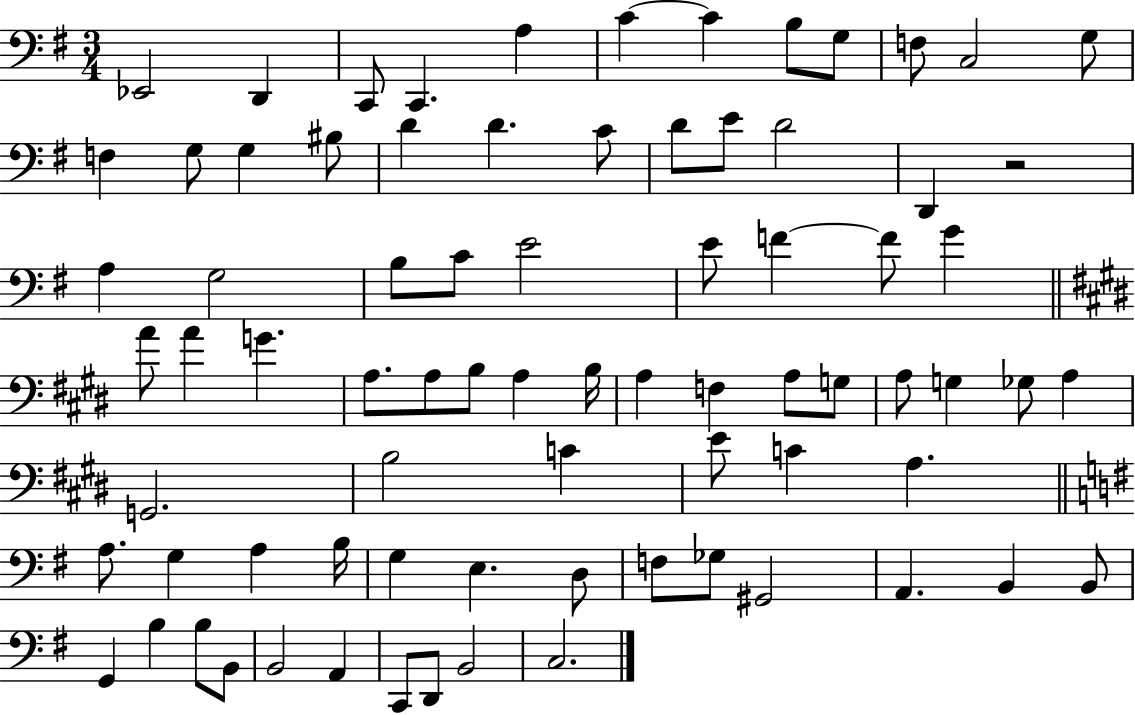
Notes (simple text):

Eb2/h D2/q C2/e C2/q. A3/q C4/q C4/q B3/e G3/e F3/e C3/h G3/e F3/q G3/e G3/q B#3/e D4/q D4/q. C4/e D4/e E4/e D4/h D2/q R/h A3/q G3/h B3/e C4/e E4/h E4/e F4/q F4/e G4/q A4/e A4/q G4/q. A3/e. A3/e B3/e A3/q B3/s A3/q F3/q A3/e G3/e A3/e G3/q Gb3/e A3/q G2/h. B3/h C4/q E4/e C4/q A3/q. A3/e. G3/q A3/q B3/s G3/q E3/q. D3/e F3/e Gb3/e G#2/h A2/q. B2/q B2/e G2/q B3/q B3/e B2/e B2/h A2/q C2/e D2/e B2/h C3/h.